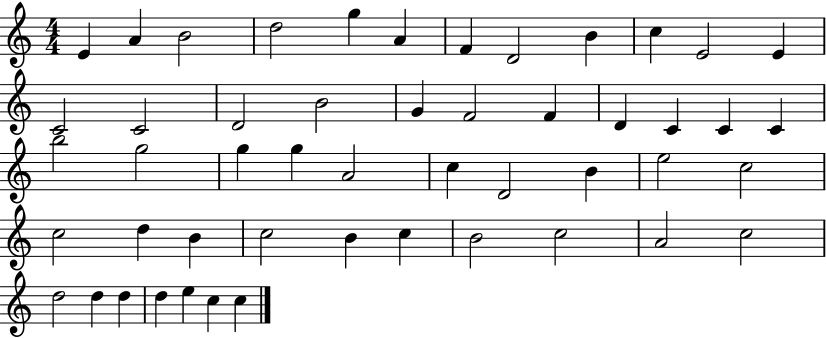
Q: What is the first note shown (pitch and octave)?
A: E4